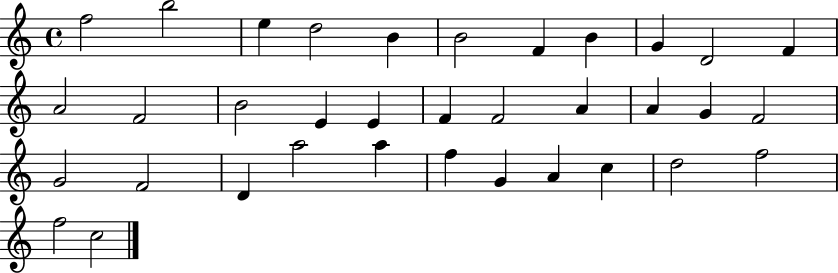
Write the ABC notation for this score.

X:1
T:
M:C
L:1/8
K:C
f4 b4 | e2 d4 B2 | B4 F2 B2 | G2 D4 F2 |
A4 F4 | B4 E2 E2 | F2 F4 A2 | A2 G2 F4 |
G4 F4 | D2 a4 a2 | f2 G2 A2 c2 | d4 f4 |
f4 c4 |]